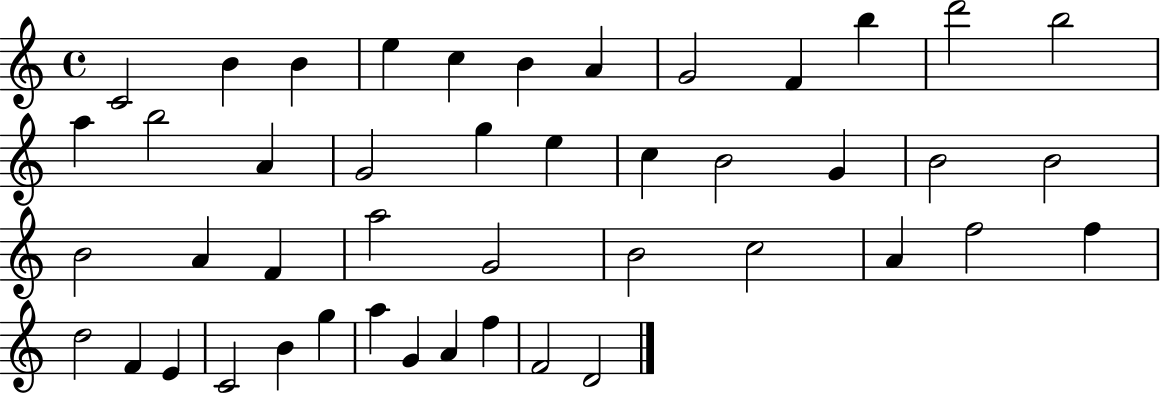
C4/h B4/q B4/q E5/q C5/q B4/q A4/q G4/h F4/q B5/q D6/h B5/h A5/q B5/h A4/q G4/h G5/q E5/q C5/q B4/h G4/q B4/h B4/h B4/h A4/q F4/q A5/h G4/h B4/h C5/h A4/q F5/h F5/q D5/h F4/q E4/q C4/h B4/q G5/q A5/q G4/q A4/q F5/q F4/h D4/h